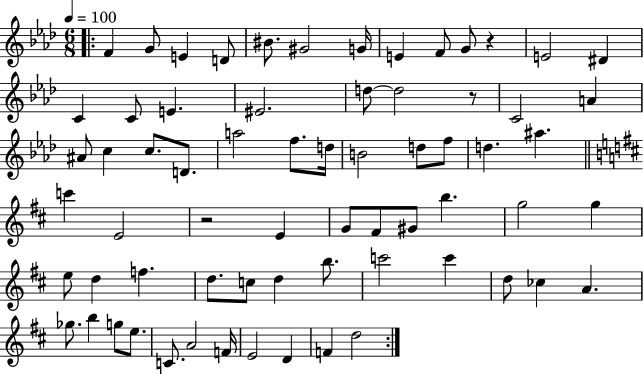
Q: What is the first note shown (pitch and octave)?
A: F4